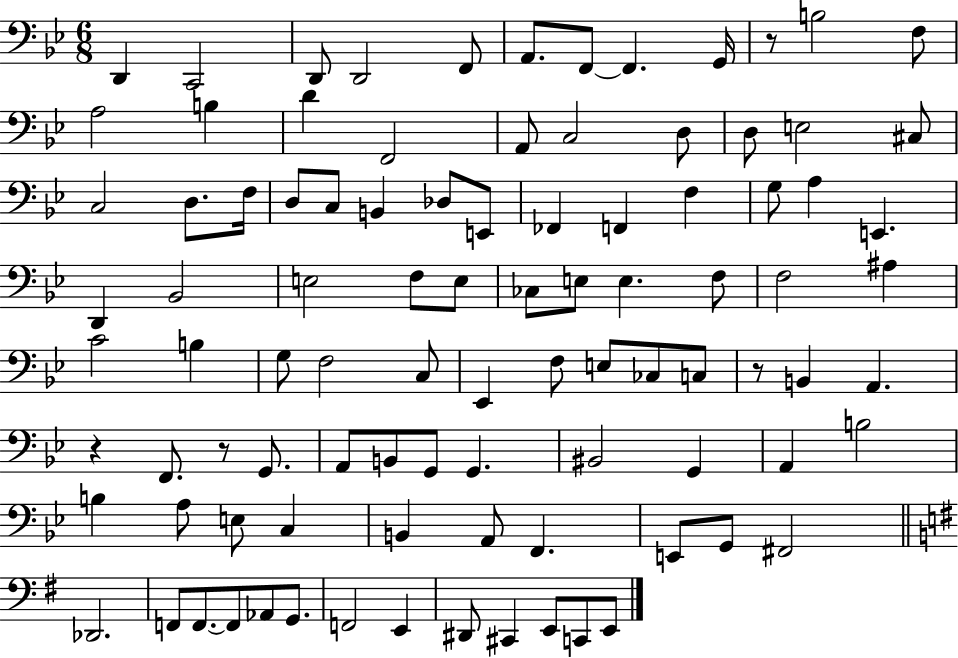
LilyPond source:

{
  \clef bass
  \numericTimeSignature
  \time 6/8
  \key bes \major
  d,4 c,2 | d,8 d,2 f,8 | a,8. f,8~ f,4. g,16 | r8 b2 f8 | \break a2 b4 | d'4 f,2 | a,8 c2 d8 | d8 e2 cis8 | \break c2 d8. f16 | d8 c8 b,4 des8 e,8 | fes,4 f,4 f4 | g8 a4 e,4. | \break d,4 bes,2 | e2 f8 e8 | ces8 e8 e4. f8 | f2 ais4 | \break c'2 b4 | g8 f2 c8 | ees,4 f8 e8 ces8 c8 | r8 b,4 a,4. | \break r4 f,8. r8 g,8. | a,8 b,8 g,8 g,4. | bis,2 g,4 | a,4 b2 | \break b4 a8 e8 c4 | b,4 a,8 f,4. | e,8 g,8 fis,2 | \bar "||" \break \key g \major des,2. | f,8 f,8.~ f,8 aes,8 g,8. | f,2 e,4 | dis,8 cis,4 e,8 c,8 e,8 | \break \bar "|."
}